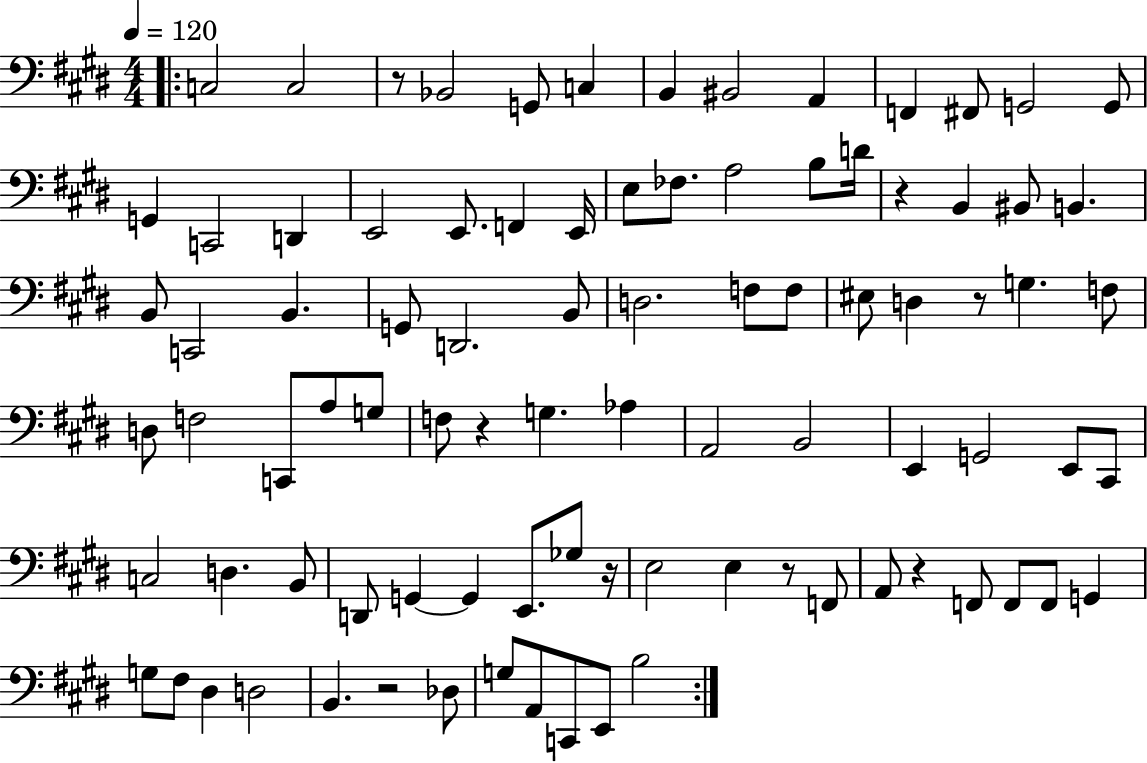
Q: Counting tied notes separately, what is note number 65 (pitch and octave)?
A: F2